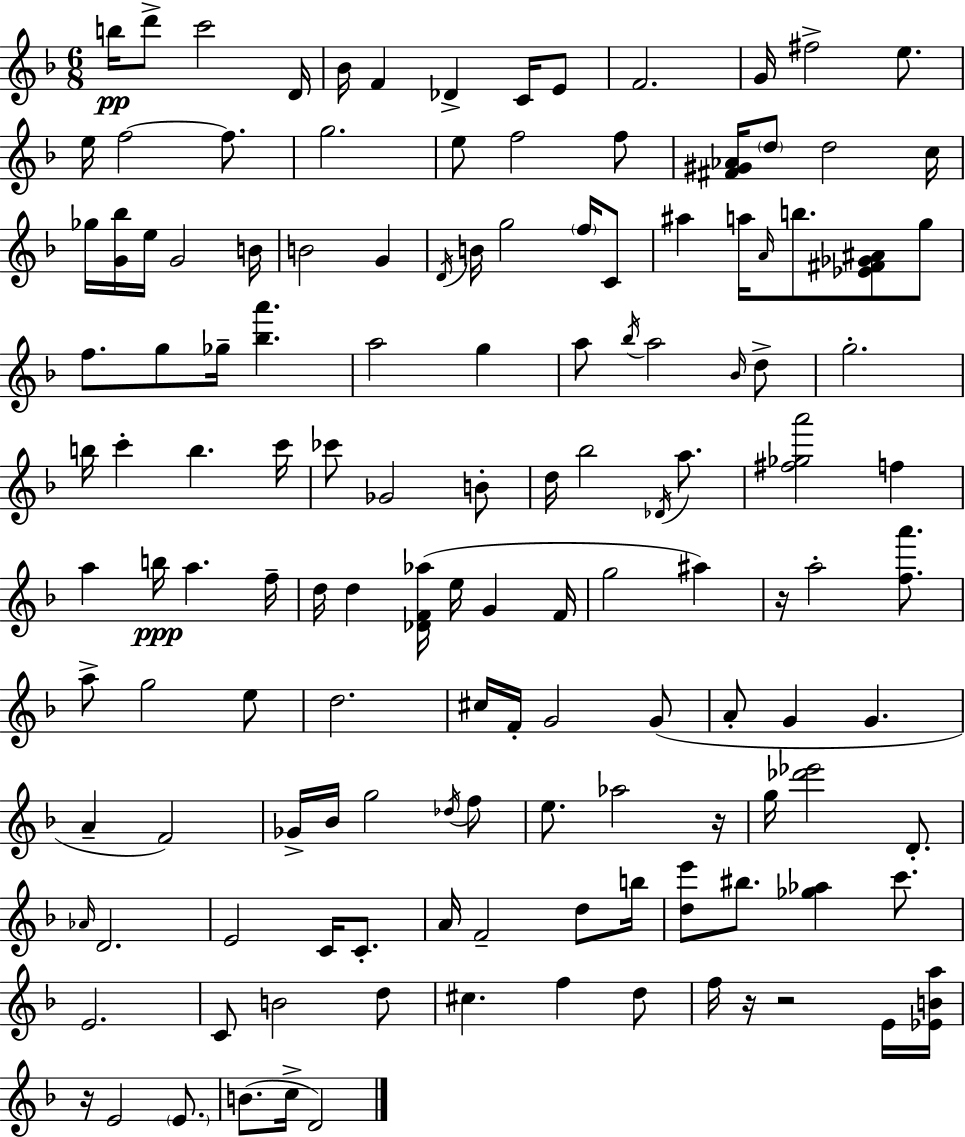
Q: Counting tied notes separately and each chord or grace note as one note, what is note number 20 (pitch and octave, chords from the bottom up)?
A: F5